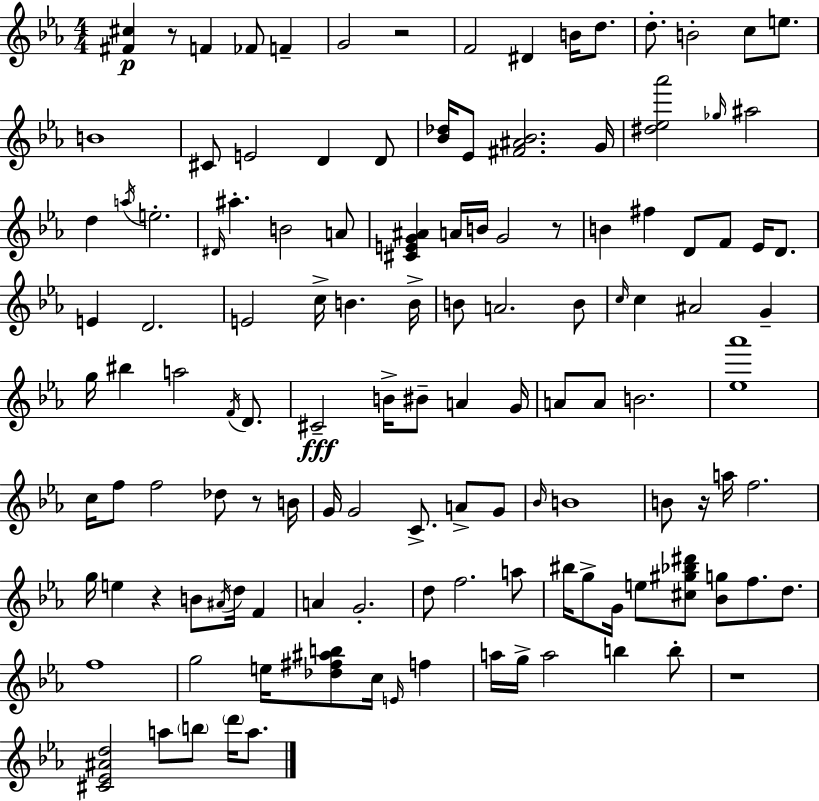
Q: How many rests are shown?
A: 7